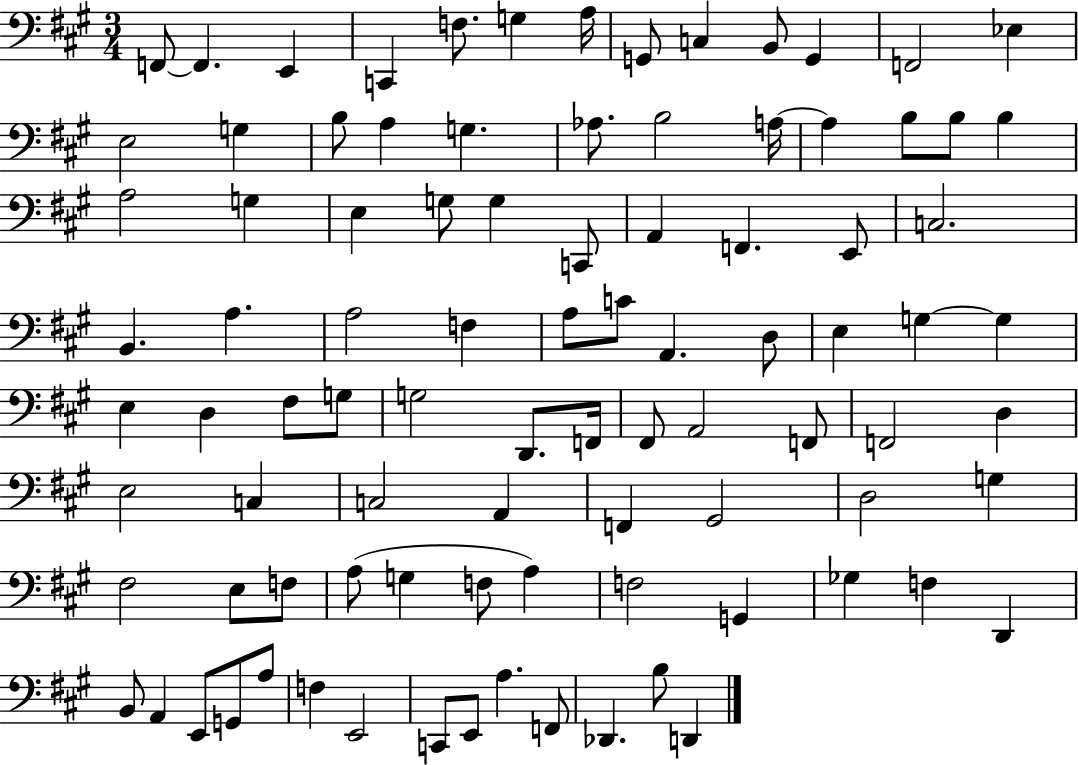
X:1
T:
M:3/4
L:1/8
K:A clef=bass
=F,,- =F,,3 E,,2 | =C,,2 =F,3/2 =G,2 A,/2 | =G,, =C,2 B,, =G,,2 | =F,,4 _E,2 |
E,4 =G,2 | B, A,2 =G,3 | _A,3/2 B,4 =A,/2- | A,2 B, B, B,2 |
A,4 =G,2 | E,2 =G, =G,2 =C,, | A,,2 =F,,3 E,, | =C,6 |
B,,3 A,3 | A,4 =F,2 | A, =C A,,3 D, | E,2 =G,2- =G,2 |
E,2 D,2 F, =G, | =G,4 D,,3/2 =F,,/2 | F,, A,,4 =F,, | =F,,4 D,2 |
E,4 =C,2 | =C,4 A,,2 | =F,,2 G,,4 | D,4 =G,2 |
F,4 E, =F, | (A, =G,2 =F, A,2) | =F,4 =G,,2 | _G,2 =F,2 D,,2 |
B,, A,,2 E,, =G,, A, | =F,2 E,,4 | =C,, E,, A,3 =F,, | _D,,3 B, =D,,2 |]